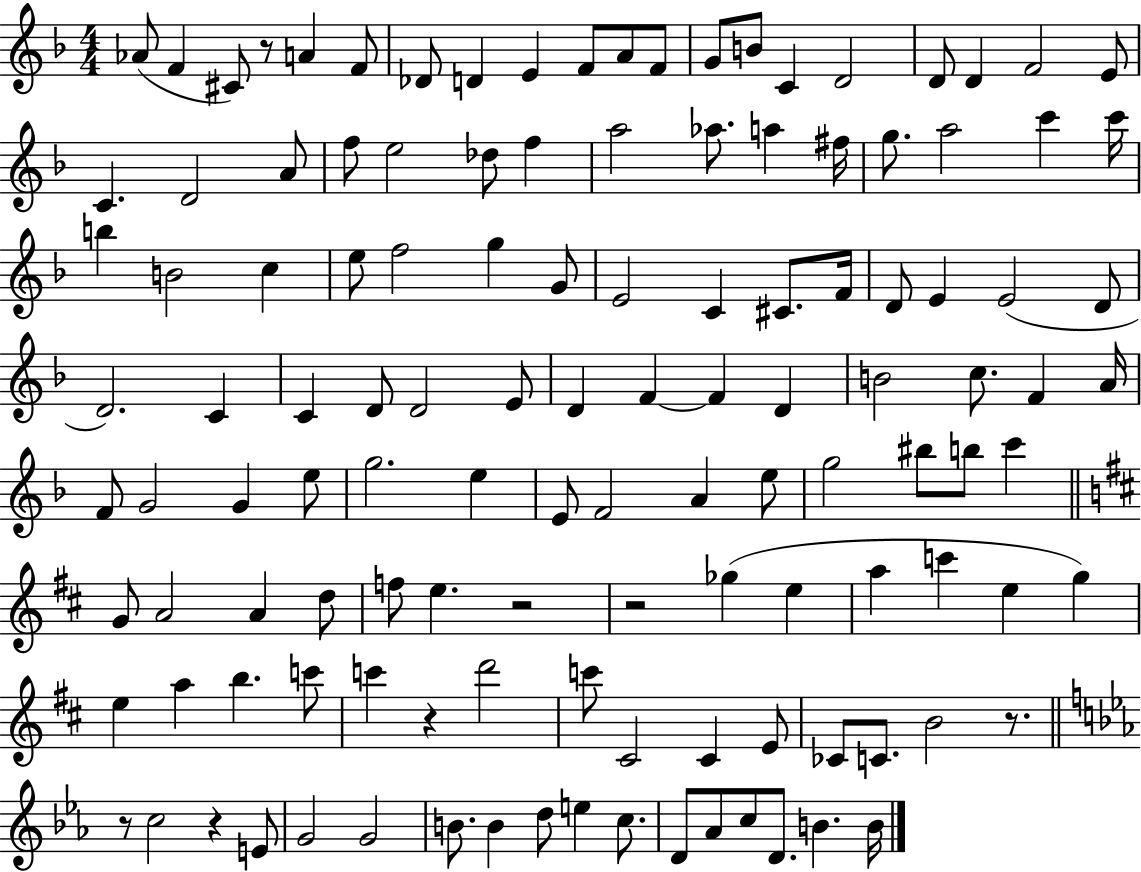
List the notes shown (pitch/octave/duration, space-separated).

Ab4/e F4/q C#4/e R/e A4/q F4/e Db4/e D4/q E4/q F4/e A4/e F4/e G4/e B4/e C4/q D4/h D4/e D4/q F4/h E4/e C4/q. D4/h A4/e F5/e E5/h Db5/e F5/q A5/h Ab5/e. A5/q F#5/s G5/e. A5/h C6/q C6/s B5/q B4/h C5/q E5/e F5/h G5/q G4/e E4/h C4/q C#4/e. F4/s D4/e E4/q E4/h D4/e D4/h. C4/q C4/q D4/e D4/h E4/e D4/q F4/q F4/q D4/q B4/h C5/e. F4/q A4/s F4/e G4/h G4/q E5/e G5/h. E5/q E4/e F4/h A4/q E5/e G5/h B#5/e B5/e C6/q G4/e A4/h A4/q D5/e F5/e E5/q. R/h R/h Gb5/q E5/q A5/q C6/q E5/q G5/q E5/q A5/q B5/q. C6/e C6/q R/q D6/h C6/e C#4/h C#4/q E4/e Cb4/e C4/e. B4/h R/e. R/e C5/h R/q E4/e G4/h G4/h B4/e. B4/q D5/e E5/q C5/e. D4/e Ab4/e C5/e D4/e. B4/q. B4/s